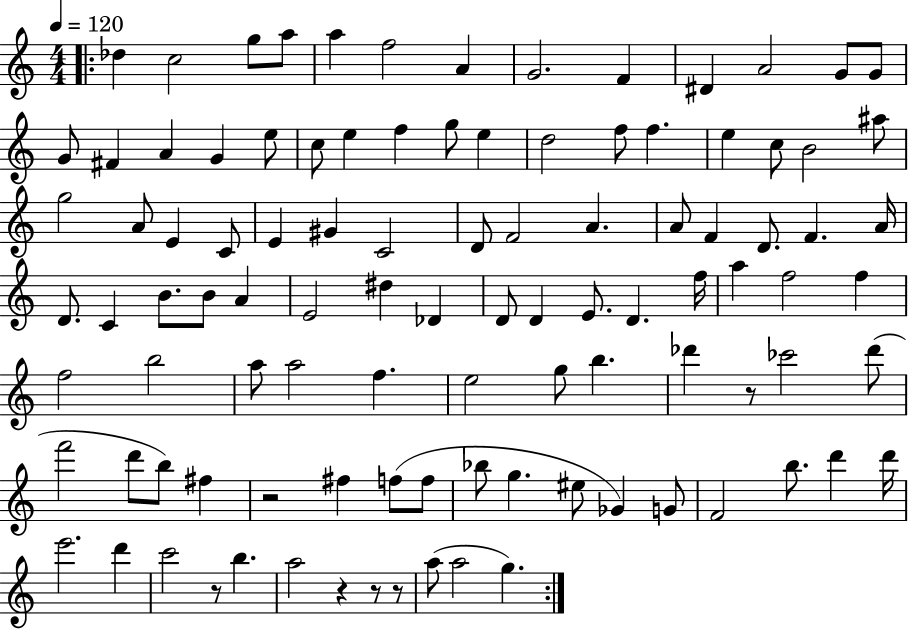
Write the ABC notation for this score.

X:1
T:
M:4/4
L:1/8
Q:1/4=120
K:C
|: _d2 c4 g a | a2 f4 A2 | G6 F2 | ^D2 A4 G G |
G ^F2 A2 G2 e | c e2 f2 g e2 | d4 f f3 | e2 c B4 ^a |
g4 A E2 C | E2 ^G2 C4 | D F4 A3 | A F2 D3/2 F3 A/2 |
D3/2 C2 B3/2 B A2 | E4 ^d2 _D2 | D D2 E3/2 D3 f/2 | a2 f4 f2 |
f4 b4 | a a4 f3 | e4 g b3 | _d'2 z _c'4 (_d' |
f'4 d' b) ^f2 | z4 ^f2 (=f =f | _b g3 ^e _G2) =G | F4 b3/2 d'2 d'/2 |
e'6 d'2 | c'4 z b3 | a4 z2 z z | (a a4 g3) :|